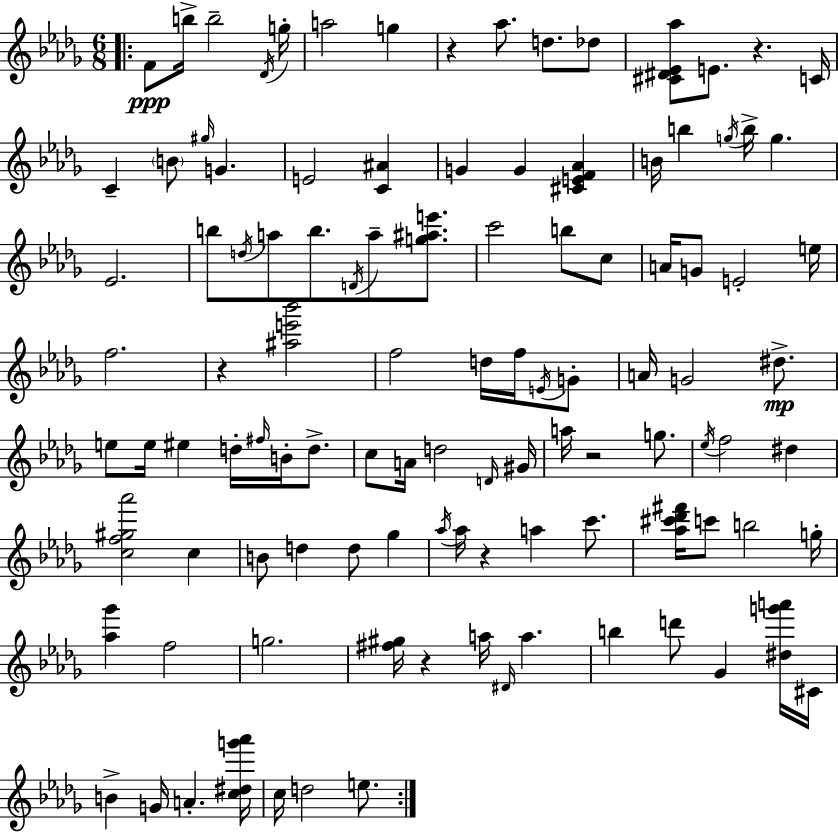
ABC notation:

X:1
T:
M:6/8
L:1/8
K:Bbm
|: !ppp!F !accent!=b/2 !tenuto!=b4 {/D/2} .=g/2 | =a4 =g2 | z2 a3/2 =d3/2 _d | [^C^DEa] =E3/2 z3 =C/2 |
!tenuto!C2 =B {^g/2} =G3 | =E4 [C^A]2 | =G2 =G2 [^C=EFA]2 | =B/2 =b2 {/=g/2} !accent!=b/2 =g3 |
E6 | =b {/=d/2} =a =b3/2 {/=D/2} !tenuto!=a [=g^a=e']3/2 | c'4 =b c | =A/2 =G .=E4 =e/2 |
f6 | z2 [^a=e'b']4 | f4 =d/2 f/2 {/=E/2} .=G | =A/2 =G4 !mp!!accent!^d3/2 |
=e =e/2 ^e2 .=d/2 {^f/2} .=B/2 !accent!=d3/2 | c =A/2 =d4 {=D/2} ^G/2 | =a/2 z4 =g3/2 | {/e/2} f4 ^d2 |
[cf^ga']4 c2 | =B =d2 =d g2 | {/a/2} a/2 z2 =a2 c'3/2 | [a^c'd'^f']/2 =c' =b4 .=g/2 |
[ag']2 f4 | =g6 | [^f^g]/2 z2 =a/2 {^D/2} =a3 | =b2 =d' G2 [^d=g'=a']/2 ^C/2 |
!accent!=B2 =G/2 .=A3 [c^d=g'_a']/2 | c/2 =d4 =e3/2 :|